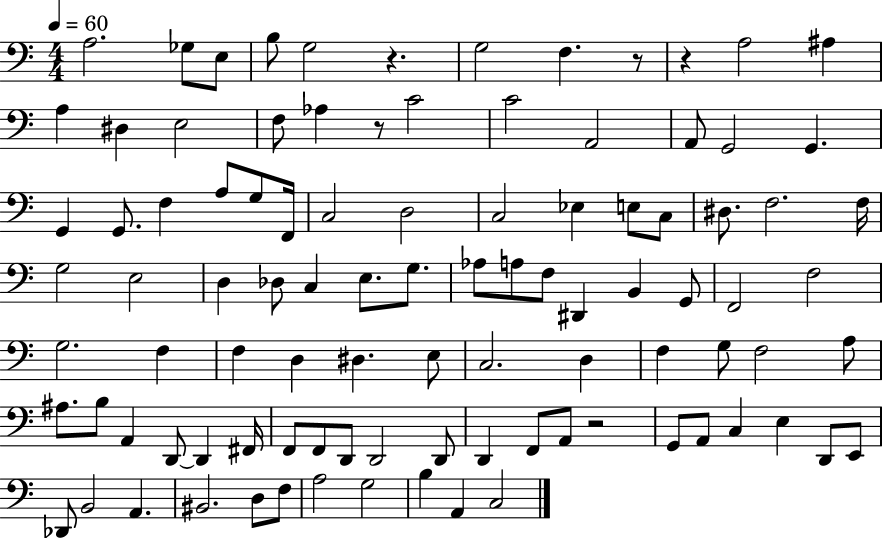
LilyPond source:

{
  \clef bass
  \numericTimeSignature
  \time 4/4
  \key c \major
  \tempo 4 = 60
  a2. ges8 e8 | b8 g2 r4. | g2 f4. r8 | r4 a2 ais4 | \break a4 dis4 e2 | f8 aes4 r8 c'2 | c'2 a,2 | a,8 g,2 g,4. | \break g,4 g,8. f4 a8 g8 f,16 | c2 d2 | c2 ees4 e8 c8 | dis8. f2. f16 | \break g2 e2 | d4 des8 c4 e8. g8. | aes8 a8 f8 dis,4 b,4 g,8 | f,2 f2 | \break g2. f4 | f4 d4 dis4. e8 | c2. d4 | f4 g8 f2 a8 | \break ais8. b8 a,4 d,8~ d,4 fis,16 | f,8 f,8 d,8 d,2 d,8 | d,4 f,8 a,8 r2 | g,8 a,8 c4 e4 d,8 e,8 | \break des,8 b,2 a,4. | bis,2. d8 f8 | a2 g2 | b4 a,4 c2 | \break \bar "|."
}